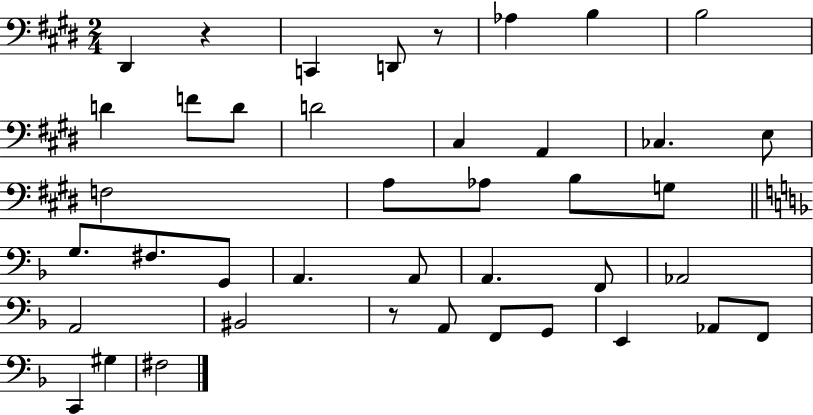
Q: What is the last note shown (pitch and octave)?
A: F#3